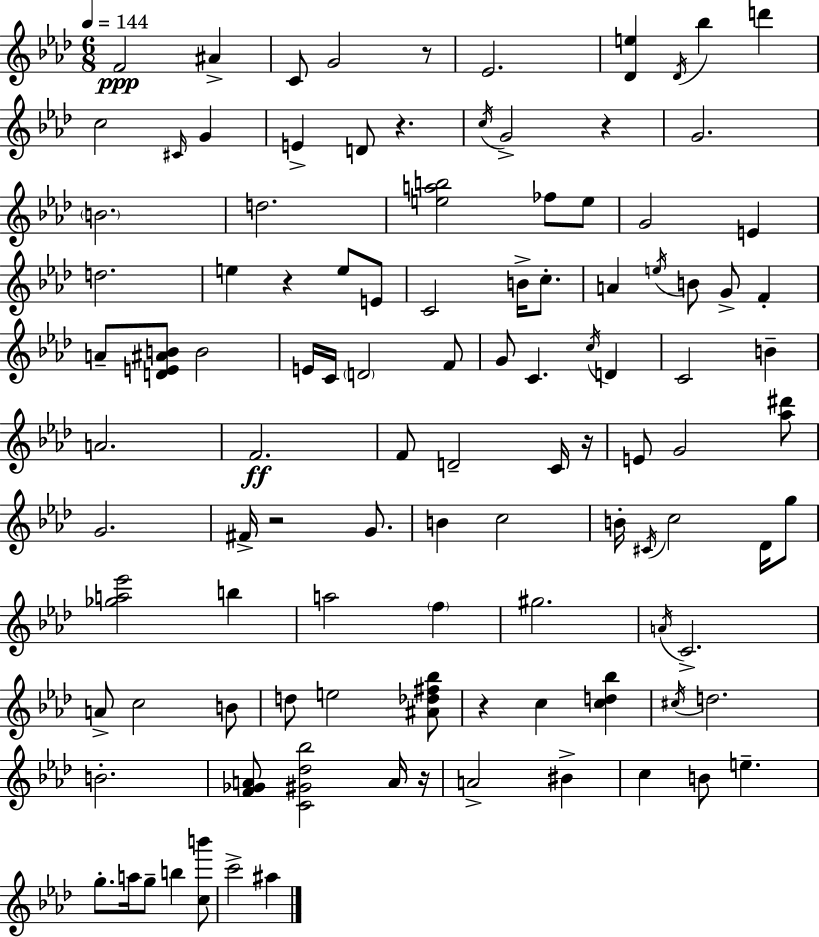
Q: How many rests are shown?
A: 8